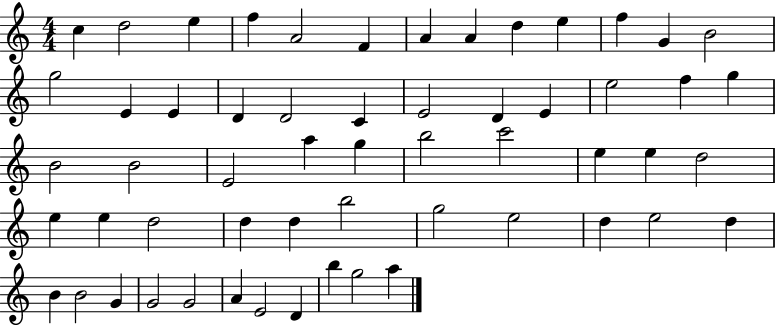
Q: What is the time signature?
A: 4/4